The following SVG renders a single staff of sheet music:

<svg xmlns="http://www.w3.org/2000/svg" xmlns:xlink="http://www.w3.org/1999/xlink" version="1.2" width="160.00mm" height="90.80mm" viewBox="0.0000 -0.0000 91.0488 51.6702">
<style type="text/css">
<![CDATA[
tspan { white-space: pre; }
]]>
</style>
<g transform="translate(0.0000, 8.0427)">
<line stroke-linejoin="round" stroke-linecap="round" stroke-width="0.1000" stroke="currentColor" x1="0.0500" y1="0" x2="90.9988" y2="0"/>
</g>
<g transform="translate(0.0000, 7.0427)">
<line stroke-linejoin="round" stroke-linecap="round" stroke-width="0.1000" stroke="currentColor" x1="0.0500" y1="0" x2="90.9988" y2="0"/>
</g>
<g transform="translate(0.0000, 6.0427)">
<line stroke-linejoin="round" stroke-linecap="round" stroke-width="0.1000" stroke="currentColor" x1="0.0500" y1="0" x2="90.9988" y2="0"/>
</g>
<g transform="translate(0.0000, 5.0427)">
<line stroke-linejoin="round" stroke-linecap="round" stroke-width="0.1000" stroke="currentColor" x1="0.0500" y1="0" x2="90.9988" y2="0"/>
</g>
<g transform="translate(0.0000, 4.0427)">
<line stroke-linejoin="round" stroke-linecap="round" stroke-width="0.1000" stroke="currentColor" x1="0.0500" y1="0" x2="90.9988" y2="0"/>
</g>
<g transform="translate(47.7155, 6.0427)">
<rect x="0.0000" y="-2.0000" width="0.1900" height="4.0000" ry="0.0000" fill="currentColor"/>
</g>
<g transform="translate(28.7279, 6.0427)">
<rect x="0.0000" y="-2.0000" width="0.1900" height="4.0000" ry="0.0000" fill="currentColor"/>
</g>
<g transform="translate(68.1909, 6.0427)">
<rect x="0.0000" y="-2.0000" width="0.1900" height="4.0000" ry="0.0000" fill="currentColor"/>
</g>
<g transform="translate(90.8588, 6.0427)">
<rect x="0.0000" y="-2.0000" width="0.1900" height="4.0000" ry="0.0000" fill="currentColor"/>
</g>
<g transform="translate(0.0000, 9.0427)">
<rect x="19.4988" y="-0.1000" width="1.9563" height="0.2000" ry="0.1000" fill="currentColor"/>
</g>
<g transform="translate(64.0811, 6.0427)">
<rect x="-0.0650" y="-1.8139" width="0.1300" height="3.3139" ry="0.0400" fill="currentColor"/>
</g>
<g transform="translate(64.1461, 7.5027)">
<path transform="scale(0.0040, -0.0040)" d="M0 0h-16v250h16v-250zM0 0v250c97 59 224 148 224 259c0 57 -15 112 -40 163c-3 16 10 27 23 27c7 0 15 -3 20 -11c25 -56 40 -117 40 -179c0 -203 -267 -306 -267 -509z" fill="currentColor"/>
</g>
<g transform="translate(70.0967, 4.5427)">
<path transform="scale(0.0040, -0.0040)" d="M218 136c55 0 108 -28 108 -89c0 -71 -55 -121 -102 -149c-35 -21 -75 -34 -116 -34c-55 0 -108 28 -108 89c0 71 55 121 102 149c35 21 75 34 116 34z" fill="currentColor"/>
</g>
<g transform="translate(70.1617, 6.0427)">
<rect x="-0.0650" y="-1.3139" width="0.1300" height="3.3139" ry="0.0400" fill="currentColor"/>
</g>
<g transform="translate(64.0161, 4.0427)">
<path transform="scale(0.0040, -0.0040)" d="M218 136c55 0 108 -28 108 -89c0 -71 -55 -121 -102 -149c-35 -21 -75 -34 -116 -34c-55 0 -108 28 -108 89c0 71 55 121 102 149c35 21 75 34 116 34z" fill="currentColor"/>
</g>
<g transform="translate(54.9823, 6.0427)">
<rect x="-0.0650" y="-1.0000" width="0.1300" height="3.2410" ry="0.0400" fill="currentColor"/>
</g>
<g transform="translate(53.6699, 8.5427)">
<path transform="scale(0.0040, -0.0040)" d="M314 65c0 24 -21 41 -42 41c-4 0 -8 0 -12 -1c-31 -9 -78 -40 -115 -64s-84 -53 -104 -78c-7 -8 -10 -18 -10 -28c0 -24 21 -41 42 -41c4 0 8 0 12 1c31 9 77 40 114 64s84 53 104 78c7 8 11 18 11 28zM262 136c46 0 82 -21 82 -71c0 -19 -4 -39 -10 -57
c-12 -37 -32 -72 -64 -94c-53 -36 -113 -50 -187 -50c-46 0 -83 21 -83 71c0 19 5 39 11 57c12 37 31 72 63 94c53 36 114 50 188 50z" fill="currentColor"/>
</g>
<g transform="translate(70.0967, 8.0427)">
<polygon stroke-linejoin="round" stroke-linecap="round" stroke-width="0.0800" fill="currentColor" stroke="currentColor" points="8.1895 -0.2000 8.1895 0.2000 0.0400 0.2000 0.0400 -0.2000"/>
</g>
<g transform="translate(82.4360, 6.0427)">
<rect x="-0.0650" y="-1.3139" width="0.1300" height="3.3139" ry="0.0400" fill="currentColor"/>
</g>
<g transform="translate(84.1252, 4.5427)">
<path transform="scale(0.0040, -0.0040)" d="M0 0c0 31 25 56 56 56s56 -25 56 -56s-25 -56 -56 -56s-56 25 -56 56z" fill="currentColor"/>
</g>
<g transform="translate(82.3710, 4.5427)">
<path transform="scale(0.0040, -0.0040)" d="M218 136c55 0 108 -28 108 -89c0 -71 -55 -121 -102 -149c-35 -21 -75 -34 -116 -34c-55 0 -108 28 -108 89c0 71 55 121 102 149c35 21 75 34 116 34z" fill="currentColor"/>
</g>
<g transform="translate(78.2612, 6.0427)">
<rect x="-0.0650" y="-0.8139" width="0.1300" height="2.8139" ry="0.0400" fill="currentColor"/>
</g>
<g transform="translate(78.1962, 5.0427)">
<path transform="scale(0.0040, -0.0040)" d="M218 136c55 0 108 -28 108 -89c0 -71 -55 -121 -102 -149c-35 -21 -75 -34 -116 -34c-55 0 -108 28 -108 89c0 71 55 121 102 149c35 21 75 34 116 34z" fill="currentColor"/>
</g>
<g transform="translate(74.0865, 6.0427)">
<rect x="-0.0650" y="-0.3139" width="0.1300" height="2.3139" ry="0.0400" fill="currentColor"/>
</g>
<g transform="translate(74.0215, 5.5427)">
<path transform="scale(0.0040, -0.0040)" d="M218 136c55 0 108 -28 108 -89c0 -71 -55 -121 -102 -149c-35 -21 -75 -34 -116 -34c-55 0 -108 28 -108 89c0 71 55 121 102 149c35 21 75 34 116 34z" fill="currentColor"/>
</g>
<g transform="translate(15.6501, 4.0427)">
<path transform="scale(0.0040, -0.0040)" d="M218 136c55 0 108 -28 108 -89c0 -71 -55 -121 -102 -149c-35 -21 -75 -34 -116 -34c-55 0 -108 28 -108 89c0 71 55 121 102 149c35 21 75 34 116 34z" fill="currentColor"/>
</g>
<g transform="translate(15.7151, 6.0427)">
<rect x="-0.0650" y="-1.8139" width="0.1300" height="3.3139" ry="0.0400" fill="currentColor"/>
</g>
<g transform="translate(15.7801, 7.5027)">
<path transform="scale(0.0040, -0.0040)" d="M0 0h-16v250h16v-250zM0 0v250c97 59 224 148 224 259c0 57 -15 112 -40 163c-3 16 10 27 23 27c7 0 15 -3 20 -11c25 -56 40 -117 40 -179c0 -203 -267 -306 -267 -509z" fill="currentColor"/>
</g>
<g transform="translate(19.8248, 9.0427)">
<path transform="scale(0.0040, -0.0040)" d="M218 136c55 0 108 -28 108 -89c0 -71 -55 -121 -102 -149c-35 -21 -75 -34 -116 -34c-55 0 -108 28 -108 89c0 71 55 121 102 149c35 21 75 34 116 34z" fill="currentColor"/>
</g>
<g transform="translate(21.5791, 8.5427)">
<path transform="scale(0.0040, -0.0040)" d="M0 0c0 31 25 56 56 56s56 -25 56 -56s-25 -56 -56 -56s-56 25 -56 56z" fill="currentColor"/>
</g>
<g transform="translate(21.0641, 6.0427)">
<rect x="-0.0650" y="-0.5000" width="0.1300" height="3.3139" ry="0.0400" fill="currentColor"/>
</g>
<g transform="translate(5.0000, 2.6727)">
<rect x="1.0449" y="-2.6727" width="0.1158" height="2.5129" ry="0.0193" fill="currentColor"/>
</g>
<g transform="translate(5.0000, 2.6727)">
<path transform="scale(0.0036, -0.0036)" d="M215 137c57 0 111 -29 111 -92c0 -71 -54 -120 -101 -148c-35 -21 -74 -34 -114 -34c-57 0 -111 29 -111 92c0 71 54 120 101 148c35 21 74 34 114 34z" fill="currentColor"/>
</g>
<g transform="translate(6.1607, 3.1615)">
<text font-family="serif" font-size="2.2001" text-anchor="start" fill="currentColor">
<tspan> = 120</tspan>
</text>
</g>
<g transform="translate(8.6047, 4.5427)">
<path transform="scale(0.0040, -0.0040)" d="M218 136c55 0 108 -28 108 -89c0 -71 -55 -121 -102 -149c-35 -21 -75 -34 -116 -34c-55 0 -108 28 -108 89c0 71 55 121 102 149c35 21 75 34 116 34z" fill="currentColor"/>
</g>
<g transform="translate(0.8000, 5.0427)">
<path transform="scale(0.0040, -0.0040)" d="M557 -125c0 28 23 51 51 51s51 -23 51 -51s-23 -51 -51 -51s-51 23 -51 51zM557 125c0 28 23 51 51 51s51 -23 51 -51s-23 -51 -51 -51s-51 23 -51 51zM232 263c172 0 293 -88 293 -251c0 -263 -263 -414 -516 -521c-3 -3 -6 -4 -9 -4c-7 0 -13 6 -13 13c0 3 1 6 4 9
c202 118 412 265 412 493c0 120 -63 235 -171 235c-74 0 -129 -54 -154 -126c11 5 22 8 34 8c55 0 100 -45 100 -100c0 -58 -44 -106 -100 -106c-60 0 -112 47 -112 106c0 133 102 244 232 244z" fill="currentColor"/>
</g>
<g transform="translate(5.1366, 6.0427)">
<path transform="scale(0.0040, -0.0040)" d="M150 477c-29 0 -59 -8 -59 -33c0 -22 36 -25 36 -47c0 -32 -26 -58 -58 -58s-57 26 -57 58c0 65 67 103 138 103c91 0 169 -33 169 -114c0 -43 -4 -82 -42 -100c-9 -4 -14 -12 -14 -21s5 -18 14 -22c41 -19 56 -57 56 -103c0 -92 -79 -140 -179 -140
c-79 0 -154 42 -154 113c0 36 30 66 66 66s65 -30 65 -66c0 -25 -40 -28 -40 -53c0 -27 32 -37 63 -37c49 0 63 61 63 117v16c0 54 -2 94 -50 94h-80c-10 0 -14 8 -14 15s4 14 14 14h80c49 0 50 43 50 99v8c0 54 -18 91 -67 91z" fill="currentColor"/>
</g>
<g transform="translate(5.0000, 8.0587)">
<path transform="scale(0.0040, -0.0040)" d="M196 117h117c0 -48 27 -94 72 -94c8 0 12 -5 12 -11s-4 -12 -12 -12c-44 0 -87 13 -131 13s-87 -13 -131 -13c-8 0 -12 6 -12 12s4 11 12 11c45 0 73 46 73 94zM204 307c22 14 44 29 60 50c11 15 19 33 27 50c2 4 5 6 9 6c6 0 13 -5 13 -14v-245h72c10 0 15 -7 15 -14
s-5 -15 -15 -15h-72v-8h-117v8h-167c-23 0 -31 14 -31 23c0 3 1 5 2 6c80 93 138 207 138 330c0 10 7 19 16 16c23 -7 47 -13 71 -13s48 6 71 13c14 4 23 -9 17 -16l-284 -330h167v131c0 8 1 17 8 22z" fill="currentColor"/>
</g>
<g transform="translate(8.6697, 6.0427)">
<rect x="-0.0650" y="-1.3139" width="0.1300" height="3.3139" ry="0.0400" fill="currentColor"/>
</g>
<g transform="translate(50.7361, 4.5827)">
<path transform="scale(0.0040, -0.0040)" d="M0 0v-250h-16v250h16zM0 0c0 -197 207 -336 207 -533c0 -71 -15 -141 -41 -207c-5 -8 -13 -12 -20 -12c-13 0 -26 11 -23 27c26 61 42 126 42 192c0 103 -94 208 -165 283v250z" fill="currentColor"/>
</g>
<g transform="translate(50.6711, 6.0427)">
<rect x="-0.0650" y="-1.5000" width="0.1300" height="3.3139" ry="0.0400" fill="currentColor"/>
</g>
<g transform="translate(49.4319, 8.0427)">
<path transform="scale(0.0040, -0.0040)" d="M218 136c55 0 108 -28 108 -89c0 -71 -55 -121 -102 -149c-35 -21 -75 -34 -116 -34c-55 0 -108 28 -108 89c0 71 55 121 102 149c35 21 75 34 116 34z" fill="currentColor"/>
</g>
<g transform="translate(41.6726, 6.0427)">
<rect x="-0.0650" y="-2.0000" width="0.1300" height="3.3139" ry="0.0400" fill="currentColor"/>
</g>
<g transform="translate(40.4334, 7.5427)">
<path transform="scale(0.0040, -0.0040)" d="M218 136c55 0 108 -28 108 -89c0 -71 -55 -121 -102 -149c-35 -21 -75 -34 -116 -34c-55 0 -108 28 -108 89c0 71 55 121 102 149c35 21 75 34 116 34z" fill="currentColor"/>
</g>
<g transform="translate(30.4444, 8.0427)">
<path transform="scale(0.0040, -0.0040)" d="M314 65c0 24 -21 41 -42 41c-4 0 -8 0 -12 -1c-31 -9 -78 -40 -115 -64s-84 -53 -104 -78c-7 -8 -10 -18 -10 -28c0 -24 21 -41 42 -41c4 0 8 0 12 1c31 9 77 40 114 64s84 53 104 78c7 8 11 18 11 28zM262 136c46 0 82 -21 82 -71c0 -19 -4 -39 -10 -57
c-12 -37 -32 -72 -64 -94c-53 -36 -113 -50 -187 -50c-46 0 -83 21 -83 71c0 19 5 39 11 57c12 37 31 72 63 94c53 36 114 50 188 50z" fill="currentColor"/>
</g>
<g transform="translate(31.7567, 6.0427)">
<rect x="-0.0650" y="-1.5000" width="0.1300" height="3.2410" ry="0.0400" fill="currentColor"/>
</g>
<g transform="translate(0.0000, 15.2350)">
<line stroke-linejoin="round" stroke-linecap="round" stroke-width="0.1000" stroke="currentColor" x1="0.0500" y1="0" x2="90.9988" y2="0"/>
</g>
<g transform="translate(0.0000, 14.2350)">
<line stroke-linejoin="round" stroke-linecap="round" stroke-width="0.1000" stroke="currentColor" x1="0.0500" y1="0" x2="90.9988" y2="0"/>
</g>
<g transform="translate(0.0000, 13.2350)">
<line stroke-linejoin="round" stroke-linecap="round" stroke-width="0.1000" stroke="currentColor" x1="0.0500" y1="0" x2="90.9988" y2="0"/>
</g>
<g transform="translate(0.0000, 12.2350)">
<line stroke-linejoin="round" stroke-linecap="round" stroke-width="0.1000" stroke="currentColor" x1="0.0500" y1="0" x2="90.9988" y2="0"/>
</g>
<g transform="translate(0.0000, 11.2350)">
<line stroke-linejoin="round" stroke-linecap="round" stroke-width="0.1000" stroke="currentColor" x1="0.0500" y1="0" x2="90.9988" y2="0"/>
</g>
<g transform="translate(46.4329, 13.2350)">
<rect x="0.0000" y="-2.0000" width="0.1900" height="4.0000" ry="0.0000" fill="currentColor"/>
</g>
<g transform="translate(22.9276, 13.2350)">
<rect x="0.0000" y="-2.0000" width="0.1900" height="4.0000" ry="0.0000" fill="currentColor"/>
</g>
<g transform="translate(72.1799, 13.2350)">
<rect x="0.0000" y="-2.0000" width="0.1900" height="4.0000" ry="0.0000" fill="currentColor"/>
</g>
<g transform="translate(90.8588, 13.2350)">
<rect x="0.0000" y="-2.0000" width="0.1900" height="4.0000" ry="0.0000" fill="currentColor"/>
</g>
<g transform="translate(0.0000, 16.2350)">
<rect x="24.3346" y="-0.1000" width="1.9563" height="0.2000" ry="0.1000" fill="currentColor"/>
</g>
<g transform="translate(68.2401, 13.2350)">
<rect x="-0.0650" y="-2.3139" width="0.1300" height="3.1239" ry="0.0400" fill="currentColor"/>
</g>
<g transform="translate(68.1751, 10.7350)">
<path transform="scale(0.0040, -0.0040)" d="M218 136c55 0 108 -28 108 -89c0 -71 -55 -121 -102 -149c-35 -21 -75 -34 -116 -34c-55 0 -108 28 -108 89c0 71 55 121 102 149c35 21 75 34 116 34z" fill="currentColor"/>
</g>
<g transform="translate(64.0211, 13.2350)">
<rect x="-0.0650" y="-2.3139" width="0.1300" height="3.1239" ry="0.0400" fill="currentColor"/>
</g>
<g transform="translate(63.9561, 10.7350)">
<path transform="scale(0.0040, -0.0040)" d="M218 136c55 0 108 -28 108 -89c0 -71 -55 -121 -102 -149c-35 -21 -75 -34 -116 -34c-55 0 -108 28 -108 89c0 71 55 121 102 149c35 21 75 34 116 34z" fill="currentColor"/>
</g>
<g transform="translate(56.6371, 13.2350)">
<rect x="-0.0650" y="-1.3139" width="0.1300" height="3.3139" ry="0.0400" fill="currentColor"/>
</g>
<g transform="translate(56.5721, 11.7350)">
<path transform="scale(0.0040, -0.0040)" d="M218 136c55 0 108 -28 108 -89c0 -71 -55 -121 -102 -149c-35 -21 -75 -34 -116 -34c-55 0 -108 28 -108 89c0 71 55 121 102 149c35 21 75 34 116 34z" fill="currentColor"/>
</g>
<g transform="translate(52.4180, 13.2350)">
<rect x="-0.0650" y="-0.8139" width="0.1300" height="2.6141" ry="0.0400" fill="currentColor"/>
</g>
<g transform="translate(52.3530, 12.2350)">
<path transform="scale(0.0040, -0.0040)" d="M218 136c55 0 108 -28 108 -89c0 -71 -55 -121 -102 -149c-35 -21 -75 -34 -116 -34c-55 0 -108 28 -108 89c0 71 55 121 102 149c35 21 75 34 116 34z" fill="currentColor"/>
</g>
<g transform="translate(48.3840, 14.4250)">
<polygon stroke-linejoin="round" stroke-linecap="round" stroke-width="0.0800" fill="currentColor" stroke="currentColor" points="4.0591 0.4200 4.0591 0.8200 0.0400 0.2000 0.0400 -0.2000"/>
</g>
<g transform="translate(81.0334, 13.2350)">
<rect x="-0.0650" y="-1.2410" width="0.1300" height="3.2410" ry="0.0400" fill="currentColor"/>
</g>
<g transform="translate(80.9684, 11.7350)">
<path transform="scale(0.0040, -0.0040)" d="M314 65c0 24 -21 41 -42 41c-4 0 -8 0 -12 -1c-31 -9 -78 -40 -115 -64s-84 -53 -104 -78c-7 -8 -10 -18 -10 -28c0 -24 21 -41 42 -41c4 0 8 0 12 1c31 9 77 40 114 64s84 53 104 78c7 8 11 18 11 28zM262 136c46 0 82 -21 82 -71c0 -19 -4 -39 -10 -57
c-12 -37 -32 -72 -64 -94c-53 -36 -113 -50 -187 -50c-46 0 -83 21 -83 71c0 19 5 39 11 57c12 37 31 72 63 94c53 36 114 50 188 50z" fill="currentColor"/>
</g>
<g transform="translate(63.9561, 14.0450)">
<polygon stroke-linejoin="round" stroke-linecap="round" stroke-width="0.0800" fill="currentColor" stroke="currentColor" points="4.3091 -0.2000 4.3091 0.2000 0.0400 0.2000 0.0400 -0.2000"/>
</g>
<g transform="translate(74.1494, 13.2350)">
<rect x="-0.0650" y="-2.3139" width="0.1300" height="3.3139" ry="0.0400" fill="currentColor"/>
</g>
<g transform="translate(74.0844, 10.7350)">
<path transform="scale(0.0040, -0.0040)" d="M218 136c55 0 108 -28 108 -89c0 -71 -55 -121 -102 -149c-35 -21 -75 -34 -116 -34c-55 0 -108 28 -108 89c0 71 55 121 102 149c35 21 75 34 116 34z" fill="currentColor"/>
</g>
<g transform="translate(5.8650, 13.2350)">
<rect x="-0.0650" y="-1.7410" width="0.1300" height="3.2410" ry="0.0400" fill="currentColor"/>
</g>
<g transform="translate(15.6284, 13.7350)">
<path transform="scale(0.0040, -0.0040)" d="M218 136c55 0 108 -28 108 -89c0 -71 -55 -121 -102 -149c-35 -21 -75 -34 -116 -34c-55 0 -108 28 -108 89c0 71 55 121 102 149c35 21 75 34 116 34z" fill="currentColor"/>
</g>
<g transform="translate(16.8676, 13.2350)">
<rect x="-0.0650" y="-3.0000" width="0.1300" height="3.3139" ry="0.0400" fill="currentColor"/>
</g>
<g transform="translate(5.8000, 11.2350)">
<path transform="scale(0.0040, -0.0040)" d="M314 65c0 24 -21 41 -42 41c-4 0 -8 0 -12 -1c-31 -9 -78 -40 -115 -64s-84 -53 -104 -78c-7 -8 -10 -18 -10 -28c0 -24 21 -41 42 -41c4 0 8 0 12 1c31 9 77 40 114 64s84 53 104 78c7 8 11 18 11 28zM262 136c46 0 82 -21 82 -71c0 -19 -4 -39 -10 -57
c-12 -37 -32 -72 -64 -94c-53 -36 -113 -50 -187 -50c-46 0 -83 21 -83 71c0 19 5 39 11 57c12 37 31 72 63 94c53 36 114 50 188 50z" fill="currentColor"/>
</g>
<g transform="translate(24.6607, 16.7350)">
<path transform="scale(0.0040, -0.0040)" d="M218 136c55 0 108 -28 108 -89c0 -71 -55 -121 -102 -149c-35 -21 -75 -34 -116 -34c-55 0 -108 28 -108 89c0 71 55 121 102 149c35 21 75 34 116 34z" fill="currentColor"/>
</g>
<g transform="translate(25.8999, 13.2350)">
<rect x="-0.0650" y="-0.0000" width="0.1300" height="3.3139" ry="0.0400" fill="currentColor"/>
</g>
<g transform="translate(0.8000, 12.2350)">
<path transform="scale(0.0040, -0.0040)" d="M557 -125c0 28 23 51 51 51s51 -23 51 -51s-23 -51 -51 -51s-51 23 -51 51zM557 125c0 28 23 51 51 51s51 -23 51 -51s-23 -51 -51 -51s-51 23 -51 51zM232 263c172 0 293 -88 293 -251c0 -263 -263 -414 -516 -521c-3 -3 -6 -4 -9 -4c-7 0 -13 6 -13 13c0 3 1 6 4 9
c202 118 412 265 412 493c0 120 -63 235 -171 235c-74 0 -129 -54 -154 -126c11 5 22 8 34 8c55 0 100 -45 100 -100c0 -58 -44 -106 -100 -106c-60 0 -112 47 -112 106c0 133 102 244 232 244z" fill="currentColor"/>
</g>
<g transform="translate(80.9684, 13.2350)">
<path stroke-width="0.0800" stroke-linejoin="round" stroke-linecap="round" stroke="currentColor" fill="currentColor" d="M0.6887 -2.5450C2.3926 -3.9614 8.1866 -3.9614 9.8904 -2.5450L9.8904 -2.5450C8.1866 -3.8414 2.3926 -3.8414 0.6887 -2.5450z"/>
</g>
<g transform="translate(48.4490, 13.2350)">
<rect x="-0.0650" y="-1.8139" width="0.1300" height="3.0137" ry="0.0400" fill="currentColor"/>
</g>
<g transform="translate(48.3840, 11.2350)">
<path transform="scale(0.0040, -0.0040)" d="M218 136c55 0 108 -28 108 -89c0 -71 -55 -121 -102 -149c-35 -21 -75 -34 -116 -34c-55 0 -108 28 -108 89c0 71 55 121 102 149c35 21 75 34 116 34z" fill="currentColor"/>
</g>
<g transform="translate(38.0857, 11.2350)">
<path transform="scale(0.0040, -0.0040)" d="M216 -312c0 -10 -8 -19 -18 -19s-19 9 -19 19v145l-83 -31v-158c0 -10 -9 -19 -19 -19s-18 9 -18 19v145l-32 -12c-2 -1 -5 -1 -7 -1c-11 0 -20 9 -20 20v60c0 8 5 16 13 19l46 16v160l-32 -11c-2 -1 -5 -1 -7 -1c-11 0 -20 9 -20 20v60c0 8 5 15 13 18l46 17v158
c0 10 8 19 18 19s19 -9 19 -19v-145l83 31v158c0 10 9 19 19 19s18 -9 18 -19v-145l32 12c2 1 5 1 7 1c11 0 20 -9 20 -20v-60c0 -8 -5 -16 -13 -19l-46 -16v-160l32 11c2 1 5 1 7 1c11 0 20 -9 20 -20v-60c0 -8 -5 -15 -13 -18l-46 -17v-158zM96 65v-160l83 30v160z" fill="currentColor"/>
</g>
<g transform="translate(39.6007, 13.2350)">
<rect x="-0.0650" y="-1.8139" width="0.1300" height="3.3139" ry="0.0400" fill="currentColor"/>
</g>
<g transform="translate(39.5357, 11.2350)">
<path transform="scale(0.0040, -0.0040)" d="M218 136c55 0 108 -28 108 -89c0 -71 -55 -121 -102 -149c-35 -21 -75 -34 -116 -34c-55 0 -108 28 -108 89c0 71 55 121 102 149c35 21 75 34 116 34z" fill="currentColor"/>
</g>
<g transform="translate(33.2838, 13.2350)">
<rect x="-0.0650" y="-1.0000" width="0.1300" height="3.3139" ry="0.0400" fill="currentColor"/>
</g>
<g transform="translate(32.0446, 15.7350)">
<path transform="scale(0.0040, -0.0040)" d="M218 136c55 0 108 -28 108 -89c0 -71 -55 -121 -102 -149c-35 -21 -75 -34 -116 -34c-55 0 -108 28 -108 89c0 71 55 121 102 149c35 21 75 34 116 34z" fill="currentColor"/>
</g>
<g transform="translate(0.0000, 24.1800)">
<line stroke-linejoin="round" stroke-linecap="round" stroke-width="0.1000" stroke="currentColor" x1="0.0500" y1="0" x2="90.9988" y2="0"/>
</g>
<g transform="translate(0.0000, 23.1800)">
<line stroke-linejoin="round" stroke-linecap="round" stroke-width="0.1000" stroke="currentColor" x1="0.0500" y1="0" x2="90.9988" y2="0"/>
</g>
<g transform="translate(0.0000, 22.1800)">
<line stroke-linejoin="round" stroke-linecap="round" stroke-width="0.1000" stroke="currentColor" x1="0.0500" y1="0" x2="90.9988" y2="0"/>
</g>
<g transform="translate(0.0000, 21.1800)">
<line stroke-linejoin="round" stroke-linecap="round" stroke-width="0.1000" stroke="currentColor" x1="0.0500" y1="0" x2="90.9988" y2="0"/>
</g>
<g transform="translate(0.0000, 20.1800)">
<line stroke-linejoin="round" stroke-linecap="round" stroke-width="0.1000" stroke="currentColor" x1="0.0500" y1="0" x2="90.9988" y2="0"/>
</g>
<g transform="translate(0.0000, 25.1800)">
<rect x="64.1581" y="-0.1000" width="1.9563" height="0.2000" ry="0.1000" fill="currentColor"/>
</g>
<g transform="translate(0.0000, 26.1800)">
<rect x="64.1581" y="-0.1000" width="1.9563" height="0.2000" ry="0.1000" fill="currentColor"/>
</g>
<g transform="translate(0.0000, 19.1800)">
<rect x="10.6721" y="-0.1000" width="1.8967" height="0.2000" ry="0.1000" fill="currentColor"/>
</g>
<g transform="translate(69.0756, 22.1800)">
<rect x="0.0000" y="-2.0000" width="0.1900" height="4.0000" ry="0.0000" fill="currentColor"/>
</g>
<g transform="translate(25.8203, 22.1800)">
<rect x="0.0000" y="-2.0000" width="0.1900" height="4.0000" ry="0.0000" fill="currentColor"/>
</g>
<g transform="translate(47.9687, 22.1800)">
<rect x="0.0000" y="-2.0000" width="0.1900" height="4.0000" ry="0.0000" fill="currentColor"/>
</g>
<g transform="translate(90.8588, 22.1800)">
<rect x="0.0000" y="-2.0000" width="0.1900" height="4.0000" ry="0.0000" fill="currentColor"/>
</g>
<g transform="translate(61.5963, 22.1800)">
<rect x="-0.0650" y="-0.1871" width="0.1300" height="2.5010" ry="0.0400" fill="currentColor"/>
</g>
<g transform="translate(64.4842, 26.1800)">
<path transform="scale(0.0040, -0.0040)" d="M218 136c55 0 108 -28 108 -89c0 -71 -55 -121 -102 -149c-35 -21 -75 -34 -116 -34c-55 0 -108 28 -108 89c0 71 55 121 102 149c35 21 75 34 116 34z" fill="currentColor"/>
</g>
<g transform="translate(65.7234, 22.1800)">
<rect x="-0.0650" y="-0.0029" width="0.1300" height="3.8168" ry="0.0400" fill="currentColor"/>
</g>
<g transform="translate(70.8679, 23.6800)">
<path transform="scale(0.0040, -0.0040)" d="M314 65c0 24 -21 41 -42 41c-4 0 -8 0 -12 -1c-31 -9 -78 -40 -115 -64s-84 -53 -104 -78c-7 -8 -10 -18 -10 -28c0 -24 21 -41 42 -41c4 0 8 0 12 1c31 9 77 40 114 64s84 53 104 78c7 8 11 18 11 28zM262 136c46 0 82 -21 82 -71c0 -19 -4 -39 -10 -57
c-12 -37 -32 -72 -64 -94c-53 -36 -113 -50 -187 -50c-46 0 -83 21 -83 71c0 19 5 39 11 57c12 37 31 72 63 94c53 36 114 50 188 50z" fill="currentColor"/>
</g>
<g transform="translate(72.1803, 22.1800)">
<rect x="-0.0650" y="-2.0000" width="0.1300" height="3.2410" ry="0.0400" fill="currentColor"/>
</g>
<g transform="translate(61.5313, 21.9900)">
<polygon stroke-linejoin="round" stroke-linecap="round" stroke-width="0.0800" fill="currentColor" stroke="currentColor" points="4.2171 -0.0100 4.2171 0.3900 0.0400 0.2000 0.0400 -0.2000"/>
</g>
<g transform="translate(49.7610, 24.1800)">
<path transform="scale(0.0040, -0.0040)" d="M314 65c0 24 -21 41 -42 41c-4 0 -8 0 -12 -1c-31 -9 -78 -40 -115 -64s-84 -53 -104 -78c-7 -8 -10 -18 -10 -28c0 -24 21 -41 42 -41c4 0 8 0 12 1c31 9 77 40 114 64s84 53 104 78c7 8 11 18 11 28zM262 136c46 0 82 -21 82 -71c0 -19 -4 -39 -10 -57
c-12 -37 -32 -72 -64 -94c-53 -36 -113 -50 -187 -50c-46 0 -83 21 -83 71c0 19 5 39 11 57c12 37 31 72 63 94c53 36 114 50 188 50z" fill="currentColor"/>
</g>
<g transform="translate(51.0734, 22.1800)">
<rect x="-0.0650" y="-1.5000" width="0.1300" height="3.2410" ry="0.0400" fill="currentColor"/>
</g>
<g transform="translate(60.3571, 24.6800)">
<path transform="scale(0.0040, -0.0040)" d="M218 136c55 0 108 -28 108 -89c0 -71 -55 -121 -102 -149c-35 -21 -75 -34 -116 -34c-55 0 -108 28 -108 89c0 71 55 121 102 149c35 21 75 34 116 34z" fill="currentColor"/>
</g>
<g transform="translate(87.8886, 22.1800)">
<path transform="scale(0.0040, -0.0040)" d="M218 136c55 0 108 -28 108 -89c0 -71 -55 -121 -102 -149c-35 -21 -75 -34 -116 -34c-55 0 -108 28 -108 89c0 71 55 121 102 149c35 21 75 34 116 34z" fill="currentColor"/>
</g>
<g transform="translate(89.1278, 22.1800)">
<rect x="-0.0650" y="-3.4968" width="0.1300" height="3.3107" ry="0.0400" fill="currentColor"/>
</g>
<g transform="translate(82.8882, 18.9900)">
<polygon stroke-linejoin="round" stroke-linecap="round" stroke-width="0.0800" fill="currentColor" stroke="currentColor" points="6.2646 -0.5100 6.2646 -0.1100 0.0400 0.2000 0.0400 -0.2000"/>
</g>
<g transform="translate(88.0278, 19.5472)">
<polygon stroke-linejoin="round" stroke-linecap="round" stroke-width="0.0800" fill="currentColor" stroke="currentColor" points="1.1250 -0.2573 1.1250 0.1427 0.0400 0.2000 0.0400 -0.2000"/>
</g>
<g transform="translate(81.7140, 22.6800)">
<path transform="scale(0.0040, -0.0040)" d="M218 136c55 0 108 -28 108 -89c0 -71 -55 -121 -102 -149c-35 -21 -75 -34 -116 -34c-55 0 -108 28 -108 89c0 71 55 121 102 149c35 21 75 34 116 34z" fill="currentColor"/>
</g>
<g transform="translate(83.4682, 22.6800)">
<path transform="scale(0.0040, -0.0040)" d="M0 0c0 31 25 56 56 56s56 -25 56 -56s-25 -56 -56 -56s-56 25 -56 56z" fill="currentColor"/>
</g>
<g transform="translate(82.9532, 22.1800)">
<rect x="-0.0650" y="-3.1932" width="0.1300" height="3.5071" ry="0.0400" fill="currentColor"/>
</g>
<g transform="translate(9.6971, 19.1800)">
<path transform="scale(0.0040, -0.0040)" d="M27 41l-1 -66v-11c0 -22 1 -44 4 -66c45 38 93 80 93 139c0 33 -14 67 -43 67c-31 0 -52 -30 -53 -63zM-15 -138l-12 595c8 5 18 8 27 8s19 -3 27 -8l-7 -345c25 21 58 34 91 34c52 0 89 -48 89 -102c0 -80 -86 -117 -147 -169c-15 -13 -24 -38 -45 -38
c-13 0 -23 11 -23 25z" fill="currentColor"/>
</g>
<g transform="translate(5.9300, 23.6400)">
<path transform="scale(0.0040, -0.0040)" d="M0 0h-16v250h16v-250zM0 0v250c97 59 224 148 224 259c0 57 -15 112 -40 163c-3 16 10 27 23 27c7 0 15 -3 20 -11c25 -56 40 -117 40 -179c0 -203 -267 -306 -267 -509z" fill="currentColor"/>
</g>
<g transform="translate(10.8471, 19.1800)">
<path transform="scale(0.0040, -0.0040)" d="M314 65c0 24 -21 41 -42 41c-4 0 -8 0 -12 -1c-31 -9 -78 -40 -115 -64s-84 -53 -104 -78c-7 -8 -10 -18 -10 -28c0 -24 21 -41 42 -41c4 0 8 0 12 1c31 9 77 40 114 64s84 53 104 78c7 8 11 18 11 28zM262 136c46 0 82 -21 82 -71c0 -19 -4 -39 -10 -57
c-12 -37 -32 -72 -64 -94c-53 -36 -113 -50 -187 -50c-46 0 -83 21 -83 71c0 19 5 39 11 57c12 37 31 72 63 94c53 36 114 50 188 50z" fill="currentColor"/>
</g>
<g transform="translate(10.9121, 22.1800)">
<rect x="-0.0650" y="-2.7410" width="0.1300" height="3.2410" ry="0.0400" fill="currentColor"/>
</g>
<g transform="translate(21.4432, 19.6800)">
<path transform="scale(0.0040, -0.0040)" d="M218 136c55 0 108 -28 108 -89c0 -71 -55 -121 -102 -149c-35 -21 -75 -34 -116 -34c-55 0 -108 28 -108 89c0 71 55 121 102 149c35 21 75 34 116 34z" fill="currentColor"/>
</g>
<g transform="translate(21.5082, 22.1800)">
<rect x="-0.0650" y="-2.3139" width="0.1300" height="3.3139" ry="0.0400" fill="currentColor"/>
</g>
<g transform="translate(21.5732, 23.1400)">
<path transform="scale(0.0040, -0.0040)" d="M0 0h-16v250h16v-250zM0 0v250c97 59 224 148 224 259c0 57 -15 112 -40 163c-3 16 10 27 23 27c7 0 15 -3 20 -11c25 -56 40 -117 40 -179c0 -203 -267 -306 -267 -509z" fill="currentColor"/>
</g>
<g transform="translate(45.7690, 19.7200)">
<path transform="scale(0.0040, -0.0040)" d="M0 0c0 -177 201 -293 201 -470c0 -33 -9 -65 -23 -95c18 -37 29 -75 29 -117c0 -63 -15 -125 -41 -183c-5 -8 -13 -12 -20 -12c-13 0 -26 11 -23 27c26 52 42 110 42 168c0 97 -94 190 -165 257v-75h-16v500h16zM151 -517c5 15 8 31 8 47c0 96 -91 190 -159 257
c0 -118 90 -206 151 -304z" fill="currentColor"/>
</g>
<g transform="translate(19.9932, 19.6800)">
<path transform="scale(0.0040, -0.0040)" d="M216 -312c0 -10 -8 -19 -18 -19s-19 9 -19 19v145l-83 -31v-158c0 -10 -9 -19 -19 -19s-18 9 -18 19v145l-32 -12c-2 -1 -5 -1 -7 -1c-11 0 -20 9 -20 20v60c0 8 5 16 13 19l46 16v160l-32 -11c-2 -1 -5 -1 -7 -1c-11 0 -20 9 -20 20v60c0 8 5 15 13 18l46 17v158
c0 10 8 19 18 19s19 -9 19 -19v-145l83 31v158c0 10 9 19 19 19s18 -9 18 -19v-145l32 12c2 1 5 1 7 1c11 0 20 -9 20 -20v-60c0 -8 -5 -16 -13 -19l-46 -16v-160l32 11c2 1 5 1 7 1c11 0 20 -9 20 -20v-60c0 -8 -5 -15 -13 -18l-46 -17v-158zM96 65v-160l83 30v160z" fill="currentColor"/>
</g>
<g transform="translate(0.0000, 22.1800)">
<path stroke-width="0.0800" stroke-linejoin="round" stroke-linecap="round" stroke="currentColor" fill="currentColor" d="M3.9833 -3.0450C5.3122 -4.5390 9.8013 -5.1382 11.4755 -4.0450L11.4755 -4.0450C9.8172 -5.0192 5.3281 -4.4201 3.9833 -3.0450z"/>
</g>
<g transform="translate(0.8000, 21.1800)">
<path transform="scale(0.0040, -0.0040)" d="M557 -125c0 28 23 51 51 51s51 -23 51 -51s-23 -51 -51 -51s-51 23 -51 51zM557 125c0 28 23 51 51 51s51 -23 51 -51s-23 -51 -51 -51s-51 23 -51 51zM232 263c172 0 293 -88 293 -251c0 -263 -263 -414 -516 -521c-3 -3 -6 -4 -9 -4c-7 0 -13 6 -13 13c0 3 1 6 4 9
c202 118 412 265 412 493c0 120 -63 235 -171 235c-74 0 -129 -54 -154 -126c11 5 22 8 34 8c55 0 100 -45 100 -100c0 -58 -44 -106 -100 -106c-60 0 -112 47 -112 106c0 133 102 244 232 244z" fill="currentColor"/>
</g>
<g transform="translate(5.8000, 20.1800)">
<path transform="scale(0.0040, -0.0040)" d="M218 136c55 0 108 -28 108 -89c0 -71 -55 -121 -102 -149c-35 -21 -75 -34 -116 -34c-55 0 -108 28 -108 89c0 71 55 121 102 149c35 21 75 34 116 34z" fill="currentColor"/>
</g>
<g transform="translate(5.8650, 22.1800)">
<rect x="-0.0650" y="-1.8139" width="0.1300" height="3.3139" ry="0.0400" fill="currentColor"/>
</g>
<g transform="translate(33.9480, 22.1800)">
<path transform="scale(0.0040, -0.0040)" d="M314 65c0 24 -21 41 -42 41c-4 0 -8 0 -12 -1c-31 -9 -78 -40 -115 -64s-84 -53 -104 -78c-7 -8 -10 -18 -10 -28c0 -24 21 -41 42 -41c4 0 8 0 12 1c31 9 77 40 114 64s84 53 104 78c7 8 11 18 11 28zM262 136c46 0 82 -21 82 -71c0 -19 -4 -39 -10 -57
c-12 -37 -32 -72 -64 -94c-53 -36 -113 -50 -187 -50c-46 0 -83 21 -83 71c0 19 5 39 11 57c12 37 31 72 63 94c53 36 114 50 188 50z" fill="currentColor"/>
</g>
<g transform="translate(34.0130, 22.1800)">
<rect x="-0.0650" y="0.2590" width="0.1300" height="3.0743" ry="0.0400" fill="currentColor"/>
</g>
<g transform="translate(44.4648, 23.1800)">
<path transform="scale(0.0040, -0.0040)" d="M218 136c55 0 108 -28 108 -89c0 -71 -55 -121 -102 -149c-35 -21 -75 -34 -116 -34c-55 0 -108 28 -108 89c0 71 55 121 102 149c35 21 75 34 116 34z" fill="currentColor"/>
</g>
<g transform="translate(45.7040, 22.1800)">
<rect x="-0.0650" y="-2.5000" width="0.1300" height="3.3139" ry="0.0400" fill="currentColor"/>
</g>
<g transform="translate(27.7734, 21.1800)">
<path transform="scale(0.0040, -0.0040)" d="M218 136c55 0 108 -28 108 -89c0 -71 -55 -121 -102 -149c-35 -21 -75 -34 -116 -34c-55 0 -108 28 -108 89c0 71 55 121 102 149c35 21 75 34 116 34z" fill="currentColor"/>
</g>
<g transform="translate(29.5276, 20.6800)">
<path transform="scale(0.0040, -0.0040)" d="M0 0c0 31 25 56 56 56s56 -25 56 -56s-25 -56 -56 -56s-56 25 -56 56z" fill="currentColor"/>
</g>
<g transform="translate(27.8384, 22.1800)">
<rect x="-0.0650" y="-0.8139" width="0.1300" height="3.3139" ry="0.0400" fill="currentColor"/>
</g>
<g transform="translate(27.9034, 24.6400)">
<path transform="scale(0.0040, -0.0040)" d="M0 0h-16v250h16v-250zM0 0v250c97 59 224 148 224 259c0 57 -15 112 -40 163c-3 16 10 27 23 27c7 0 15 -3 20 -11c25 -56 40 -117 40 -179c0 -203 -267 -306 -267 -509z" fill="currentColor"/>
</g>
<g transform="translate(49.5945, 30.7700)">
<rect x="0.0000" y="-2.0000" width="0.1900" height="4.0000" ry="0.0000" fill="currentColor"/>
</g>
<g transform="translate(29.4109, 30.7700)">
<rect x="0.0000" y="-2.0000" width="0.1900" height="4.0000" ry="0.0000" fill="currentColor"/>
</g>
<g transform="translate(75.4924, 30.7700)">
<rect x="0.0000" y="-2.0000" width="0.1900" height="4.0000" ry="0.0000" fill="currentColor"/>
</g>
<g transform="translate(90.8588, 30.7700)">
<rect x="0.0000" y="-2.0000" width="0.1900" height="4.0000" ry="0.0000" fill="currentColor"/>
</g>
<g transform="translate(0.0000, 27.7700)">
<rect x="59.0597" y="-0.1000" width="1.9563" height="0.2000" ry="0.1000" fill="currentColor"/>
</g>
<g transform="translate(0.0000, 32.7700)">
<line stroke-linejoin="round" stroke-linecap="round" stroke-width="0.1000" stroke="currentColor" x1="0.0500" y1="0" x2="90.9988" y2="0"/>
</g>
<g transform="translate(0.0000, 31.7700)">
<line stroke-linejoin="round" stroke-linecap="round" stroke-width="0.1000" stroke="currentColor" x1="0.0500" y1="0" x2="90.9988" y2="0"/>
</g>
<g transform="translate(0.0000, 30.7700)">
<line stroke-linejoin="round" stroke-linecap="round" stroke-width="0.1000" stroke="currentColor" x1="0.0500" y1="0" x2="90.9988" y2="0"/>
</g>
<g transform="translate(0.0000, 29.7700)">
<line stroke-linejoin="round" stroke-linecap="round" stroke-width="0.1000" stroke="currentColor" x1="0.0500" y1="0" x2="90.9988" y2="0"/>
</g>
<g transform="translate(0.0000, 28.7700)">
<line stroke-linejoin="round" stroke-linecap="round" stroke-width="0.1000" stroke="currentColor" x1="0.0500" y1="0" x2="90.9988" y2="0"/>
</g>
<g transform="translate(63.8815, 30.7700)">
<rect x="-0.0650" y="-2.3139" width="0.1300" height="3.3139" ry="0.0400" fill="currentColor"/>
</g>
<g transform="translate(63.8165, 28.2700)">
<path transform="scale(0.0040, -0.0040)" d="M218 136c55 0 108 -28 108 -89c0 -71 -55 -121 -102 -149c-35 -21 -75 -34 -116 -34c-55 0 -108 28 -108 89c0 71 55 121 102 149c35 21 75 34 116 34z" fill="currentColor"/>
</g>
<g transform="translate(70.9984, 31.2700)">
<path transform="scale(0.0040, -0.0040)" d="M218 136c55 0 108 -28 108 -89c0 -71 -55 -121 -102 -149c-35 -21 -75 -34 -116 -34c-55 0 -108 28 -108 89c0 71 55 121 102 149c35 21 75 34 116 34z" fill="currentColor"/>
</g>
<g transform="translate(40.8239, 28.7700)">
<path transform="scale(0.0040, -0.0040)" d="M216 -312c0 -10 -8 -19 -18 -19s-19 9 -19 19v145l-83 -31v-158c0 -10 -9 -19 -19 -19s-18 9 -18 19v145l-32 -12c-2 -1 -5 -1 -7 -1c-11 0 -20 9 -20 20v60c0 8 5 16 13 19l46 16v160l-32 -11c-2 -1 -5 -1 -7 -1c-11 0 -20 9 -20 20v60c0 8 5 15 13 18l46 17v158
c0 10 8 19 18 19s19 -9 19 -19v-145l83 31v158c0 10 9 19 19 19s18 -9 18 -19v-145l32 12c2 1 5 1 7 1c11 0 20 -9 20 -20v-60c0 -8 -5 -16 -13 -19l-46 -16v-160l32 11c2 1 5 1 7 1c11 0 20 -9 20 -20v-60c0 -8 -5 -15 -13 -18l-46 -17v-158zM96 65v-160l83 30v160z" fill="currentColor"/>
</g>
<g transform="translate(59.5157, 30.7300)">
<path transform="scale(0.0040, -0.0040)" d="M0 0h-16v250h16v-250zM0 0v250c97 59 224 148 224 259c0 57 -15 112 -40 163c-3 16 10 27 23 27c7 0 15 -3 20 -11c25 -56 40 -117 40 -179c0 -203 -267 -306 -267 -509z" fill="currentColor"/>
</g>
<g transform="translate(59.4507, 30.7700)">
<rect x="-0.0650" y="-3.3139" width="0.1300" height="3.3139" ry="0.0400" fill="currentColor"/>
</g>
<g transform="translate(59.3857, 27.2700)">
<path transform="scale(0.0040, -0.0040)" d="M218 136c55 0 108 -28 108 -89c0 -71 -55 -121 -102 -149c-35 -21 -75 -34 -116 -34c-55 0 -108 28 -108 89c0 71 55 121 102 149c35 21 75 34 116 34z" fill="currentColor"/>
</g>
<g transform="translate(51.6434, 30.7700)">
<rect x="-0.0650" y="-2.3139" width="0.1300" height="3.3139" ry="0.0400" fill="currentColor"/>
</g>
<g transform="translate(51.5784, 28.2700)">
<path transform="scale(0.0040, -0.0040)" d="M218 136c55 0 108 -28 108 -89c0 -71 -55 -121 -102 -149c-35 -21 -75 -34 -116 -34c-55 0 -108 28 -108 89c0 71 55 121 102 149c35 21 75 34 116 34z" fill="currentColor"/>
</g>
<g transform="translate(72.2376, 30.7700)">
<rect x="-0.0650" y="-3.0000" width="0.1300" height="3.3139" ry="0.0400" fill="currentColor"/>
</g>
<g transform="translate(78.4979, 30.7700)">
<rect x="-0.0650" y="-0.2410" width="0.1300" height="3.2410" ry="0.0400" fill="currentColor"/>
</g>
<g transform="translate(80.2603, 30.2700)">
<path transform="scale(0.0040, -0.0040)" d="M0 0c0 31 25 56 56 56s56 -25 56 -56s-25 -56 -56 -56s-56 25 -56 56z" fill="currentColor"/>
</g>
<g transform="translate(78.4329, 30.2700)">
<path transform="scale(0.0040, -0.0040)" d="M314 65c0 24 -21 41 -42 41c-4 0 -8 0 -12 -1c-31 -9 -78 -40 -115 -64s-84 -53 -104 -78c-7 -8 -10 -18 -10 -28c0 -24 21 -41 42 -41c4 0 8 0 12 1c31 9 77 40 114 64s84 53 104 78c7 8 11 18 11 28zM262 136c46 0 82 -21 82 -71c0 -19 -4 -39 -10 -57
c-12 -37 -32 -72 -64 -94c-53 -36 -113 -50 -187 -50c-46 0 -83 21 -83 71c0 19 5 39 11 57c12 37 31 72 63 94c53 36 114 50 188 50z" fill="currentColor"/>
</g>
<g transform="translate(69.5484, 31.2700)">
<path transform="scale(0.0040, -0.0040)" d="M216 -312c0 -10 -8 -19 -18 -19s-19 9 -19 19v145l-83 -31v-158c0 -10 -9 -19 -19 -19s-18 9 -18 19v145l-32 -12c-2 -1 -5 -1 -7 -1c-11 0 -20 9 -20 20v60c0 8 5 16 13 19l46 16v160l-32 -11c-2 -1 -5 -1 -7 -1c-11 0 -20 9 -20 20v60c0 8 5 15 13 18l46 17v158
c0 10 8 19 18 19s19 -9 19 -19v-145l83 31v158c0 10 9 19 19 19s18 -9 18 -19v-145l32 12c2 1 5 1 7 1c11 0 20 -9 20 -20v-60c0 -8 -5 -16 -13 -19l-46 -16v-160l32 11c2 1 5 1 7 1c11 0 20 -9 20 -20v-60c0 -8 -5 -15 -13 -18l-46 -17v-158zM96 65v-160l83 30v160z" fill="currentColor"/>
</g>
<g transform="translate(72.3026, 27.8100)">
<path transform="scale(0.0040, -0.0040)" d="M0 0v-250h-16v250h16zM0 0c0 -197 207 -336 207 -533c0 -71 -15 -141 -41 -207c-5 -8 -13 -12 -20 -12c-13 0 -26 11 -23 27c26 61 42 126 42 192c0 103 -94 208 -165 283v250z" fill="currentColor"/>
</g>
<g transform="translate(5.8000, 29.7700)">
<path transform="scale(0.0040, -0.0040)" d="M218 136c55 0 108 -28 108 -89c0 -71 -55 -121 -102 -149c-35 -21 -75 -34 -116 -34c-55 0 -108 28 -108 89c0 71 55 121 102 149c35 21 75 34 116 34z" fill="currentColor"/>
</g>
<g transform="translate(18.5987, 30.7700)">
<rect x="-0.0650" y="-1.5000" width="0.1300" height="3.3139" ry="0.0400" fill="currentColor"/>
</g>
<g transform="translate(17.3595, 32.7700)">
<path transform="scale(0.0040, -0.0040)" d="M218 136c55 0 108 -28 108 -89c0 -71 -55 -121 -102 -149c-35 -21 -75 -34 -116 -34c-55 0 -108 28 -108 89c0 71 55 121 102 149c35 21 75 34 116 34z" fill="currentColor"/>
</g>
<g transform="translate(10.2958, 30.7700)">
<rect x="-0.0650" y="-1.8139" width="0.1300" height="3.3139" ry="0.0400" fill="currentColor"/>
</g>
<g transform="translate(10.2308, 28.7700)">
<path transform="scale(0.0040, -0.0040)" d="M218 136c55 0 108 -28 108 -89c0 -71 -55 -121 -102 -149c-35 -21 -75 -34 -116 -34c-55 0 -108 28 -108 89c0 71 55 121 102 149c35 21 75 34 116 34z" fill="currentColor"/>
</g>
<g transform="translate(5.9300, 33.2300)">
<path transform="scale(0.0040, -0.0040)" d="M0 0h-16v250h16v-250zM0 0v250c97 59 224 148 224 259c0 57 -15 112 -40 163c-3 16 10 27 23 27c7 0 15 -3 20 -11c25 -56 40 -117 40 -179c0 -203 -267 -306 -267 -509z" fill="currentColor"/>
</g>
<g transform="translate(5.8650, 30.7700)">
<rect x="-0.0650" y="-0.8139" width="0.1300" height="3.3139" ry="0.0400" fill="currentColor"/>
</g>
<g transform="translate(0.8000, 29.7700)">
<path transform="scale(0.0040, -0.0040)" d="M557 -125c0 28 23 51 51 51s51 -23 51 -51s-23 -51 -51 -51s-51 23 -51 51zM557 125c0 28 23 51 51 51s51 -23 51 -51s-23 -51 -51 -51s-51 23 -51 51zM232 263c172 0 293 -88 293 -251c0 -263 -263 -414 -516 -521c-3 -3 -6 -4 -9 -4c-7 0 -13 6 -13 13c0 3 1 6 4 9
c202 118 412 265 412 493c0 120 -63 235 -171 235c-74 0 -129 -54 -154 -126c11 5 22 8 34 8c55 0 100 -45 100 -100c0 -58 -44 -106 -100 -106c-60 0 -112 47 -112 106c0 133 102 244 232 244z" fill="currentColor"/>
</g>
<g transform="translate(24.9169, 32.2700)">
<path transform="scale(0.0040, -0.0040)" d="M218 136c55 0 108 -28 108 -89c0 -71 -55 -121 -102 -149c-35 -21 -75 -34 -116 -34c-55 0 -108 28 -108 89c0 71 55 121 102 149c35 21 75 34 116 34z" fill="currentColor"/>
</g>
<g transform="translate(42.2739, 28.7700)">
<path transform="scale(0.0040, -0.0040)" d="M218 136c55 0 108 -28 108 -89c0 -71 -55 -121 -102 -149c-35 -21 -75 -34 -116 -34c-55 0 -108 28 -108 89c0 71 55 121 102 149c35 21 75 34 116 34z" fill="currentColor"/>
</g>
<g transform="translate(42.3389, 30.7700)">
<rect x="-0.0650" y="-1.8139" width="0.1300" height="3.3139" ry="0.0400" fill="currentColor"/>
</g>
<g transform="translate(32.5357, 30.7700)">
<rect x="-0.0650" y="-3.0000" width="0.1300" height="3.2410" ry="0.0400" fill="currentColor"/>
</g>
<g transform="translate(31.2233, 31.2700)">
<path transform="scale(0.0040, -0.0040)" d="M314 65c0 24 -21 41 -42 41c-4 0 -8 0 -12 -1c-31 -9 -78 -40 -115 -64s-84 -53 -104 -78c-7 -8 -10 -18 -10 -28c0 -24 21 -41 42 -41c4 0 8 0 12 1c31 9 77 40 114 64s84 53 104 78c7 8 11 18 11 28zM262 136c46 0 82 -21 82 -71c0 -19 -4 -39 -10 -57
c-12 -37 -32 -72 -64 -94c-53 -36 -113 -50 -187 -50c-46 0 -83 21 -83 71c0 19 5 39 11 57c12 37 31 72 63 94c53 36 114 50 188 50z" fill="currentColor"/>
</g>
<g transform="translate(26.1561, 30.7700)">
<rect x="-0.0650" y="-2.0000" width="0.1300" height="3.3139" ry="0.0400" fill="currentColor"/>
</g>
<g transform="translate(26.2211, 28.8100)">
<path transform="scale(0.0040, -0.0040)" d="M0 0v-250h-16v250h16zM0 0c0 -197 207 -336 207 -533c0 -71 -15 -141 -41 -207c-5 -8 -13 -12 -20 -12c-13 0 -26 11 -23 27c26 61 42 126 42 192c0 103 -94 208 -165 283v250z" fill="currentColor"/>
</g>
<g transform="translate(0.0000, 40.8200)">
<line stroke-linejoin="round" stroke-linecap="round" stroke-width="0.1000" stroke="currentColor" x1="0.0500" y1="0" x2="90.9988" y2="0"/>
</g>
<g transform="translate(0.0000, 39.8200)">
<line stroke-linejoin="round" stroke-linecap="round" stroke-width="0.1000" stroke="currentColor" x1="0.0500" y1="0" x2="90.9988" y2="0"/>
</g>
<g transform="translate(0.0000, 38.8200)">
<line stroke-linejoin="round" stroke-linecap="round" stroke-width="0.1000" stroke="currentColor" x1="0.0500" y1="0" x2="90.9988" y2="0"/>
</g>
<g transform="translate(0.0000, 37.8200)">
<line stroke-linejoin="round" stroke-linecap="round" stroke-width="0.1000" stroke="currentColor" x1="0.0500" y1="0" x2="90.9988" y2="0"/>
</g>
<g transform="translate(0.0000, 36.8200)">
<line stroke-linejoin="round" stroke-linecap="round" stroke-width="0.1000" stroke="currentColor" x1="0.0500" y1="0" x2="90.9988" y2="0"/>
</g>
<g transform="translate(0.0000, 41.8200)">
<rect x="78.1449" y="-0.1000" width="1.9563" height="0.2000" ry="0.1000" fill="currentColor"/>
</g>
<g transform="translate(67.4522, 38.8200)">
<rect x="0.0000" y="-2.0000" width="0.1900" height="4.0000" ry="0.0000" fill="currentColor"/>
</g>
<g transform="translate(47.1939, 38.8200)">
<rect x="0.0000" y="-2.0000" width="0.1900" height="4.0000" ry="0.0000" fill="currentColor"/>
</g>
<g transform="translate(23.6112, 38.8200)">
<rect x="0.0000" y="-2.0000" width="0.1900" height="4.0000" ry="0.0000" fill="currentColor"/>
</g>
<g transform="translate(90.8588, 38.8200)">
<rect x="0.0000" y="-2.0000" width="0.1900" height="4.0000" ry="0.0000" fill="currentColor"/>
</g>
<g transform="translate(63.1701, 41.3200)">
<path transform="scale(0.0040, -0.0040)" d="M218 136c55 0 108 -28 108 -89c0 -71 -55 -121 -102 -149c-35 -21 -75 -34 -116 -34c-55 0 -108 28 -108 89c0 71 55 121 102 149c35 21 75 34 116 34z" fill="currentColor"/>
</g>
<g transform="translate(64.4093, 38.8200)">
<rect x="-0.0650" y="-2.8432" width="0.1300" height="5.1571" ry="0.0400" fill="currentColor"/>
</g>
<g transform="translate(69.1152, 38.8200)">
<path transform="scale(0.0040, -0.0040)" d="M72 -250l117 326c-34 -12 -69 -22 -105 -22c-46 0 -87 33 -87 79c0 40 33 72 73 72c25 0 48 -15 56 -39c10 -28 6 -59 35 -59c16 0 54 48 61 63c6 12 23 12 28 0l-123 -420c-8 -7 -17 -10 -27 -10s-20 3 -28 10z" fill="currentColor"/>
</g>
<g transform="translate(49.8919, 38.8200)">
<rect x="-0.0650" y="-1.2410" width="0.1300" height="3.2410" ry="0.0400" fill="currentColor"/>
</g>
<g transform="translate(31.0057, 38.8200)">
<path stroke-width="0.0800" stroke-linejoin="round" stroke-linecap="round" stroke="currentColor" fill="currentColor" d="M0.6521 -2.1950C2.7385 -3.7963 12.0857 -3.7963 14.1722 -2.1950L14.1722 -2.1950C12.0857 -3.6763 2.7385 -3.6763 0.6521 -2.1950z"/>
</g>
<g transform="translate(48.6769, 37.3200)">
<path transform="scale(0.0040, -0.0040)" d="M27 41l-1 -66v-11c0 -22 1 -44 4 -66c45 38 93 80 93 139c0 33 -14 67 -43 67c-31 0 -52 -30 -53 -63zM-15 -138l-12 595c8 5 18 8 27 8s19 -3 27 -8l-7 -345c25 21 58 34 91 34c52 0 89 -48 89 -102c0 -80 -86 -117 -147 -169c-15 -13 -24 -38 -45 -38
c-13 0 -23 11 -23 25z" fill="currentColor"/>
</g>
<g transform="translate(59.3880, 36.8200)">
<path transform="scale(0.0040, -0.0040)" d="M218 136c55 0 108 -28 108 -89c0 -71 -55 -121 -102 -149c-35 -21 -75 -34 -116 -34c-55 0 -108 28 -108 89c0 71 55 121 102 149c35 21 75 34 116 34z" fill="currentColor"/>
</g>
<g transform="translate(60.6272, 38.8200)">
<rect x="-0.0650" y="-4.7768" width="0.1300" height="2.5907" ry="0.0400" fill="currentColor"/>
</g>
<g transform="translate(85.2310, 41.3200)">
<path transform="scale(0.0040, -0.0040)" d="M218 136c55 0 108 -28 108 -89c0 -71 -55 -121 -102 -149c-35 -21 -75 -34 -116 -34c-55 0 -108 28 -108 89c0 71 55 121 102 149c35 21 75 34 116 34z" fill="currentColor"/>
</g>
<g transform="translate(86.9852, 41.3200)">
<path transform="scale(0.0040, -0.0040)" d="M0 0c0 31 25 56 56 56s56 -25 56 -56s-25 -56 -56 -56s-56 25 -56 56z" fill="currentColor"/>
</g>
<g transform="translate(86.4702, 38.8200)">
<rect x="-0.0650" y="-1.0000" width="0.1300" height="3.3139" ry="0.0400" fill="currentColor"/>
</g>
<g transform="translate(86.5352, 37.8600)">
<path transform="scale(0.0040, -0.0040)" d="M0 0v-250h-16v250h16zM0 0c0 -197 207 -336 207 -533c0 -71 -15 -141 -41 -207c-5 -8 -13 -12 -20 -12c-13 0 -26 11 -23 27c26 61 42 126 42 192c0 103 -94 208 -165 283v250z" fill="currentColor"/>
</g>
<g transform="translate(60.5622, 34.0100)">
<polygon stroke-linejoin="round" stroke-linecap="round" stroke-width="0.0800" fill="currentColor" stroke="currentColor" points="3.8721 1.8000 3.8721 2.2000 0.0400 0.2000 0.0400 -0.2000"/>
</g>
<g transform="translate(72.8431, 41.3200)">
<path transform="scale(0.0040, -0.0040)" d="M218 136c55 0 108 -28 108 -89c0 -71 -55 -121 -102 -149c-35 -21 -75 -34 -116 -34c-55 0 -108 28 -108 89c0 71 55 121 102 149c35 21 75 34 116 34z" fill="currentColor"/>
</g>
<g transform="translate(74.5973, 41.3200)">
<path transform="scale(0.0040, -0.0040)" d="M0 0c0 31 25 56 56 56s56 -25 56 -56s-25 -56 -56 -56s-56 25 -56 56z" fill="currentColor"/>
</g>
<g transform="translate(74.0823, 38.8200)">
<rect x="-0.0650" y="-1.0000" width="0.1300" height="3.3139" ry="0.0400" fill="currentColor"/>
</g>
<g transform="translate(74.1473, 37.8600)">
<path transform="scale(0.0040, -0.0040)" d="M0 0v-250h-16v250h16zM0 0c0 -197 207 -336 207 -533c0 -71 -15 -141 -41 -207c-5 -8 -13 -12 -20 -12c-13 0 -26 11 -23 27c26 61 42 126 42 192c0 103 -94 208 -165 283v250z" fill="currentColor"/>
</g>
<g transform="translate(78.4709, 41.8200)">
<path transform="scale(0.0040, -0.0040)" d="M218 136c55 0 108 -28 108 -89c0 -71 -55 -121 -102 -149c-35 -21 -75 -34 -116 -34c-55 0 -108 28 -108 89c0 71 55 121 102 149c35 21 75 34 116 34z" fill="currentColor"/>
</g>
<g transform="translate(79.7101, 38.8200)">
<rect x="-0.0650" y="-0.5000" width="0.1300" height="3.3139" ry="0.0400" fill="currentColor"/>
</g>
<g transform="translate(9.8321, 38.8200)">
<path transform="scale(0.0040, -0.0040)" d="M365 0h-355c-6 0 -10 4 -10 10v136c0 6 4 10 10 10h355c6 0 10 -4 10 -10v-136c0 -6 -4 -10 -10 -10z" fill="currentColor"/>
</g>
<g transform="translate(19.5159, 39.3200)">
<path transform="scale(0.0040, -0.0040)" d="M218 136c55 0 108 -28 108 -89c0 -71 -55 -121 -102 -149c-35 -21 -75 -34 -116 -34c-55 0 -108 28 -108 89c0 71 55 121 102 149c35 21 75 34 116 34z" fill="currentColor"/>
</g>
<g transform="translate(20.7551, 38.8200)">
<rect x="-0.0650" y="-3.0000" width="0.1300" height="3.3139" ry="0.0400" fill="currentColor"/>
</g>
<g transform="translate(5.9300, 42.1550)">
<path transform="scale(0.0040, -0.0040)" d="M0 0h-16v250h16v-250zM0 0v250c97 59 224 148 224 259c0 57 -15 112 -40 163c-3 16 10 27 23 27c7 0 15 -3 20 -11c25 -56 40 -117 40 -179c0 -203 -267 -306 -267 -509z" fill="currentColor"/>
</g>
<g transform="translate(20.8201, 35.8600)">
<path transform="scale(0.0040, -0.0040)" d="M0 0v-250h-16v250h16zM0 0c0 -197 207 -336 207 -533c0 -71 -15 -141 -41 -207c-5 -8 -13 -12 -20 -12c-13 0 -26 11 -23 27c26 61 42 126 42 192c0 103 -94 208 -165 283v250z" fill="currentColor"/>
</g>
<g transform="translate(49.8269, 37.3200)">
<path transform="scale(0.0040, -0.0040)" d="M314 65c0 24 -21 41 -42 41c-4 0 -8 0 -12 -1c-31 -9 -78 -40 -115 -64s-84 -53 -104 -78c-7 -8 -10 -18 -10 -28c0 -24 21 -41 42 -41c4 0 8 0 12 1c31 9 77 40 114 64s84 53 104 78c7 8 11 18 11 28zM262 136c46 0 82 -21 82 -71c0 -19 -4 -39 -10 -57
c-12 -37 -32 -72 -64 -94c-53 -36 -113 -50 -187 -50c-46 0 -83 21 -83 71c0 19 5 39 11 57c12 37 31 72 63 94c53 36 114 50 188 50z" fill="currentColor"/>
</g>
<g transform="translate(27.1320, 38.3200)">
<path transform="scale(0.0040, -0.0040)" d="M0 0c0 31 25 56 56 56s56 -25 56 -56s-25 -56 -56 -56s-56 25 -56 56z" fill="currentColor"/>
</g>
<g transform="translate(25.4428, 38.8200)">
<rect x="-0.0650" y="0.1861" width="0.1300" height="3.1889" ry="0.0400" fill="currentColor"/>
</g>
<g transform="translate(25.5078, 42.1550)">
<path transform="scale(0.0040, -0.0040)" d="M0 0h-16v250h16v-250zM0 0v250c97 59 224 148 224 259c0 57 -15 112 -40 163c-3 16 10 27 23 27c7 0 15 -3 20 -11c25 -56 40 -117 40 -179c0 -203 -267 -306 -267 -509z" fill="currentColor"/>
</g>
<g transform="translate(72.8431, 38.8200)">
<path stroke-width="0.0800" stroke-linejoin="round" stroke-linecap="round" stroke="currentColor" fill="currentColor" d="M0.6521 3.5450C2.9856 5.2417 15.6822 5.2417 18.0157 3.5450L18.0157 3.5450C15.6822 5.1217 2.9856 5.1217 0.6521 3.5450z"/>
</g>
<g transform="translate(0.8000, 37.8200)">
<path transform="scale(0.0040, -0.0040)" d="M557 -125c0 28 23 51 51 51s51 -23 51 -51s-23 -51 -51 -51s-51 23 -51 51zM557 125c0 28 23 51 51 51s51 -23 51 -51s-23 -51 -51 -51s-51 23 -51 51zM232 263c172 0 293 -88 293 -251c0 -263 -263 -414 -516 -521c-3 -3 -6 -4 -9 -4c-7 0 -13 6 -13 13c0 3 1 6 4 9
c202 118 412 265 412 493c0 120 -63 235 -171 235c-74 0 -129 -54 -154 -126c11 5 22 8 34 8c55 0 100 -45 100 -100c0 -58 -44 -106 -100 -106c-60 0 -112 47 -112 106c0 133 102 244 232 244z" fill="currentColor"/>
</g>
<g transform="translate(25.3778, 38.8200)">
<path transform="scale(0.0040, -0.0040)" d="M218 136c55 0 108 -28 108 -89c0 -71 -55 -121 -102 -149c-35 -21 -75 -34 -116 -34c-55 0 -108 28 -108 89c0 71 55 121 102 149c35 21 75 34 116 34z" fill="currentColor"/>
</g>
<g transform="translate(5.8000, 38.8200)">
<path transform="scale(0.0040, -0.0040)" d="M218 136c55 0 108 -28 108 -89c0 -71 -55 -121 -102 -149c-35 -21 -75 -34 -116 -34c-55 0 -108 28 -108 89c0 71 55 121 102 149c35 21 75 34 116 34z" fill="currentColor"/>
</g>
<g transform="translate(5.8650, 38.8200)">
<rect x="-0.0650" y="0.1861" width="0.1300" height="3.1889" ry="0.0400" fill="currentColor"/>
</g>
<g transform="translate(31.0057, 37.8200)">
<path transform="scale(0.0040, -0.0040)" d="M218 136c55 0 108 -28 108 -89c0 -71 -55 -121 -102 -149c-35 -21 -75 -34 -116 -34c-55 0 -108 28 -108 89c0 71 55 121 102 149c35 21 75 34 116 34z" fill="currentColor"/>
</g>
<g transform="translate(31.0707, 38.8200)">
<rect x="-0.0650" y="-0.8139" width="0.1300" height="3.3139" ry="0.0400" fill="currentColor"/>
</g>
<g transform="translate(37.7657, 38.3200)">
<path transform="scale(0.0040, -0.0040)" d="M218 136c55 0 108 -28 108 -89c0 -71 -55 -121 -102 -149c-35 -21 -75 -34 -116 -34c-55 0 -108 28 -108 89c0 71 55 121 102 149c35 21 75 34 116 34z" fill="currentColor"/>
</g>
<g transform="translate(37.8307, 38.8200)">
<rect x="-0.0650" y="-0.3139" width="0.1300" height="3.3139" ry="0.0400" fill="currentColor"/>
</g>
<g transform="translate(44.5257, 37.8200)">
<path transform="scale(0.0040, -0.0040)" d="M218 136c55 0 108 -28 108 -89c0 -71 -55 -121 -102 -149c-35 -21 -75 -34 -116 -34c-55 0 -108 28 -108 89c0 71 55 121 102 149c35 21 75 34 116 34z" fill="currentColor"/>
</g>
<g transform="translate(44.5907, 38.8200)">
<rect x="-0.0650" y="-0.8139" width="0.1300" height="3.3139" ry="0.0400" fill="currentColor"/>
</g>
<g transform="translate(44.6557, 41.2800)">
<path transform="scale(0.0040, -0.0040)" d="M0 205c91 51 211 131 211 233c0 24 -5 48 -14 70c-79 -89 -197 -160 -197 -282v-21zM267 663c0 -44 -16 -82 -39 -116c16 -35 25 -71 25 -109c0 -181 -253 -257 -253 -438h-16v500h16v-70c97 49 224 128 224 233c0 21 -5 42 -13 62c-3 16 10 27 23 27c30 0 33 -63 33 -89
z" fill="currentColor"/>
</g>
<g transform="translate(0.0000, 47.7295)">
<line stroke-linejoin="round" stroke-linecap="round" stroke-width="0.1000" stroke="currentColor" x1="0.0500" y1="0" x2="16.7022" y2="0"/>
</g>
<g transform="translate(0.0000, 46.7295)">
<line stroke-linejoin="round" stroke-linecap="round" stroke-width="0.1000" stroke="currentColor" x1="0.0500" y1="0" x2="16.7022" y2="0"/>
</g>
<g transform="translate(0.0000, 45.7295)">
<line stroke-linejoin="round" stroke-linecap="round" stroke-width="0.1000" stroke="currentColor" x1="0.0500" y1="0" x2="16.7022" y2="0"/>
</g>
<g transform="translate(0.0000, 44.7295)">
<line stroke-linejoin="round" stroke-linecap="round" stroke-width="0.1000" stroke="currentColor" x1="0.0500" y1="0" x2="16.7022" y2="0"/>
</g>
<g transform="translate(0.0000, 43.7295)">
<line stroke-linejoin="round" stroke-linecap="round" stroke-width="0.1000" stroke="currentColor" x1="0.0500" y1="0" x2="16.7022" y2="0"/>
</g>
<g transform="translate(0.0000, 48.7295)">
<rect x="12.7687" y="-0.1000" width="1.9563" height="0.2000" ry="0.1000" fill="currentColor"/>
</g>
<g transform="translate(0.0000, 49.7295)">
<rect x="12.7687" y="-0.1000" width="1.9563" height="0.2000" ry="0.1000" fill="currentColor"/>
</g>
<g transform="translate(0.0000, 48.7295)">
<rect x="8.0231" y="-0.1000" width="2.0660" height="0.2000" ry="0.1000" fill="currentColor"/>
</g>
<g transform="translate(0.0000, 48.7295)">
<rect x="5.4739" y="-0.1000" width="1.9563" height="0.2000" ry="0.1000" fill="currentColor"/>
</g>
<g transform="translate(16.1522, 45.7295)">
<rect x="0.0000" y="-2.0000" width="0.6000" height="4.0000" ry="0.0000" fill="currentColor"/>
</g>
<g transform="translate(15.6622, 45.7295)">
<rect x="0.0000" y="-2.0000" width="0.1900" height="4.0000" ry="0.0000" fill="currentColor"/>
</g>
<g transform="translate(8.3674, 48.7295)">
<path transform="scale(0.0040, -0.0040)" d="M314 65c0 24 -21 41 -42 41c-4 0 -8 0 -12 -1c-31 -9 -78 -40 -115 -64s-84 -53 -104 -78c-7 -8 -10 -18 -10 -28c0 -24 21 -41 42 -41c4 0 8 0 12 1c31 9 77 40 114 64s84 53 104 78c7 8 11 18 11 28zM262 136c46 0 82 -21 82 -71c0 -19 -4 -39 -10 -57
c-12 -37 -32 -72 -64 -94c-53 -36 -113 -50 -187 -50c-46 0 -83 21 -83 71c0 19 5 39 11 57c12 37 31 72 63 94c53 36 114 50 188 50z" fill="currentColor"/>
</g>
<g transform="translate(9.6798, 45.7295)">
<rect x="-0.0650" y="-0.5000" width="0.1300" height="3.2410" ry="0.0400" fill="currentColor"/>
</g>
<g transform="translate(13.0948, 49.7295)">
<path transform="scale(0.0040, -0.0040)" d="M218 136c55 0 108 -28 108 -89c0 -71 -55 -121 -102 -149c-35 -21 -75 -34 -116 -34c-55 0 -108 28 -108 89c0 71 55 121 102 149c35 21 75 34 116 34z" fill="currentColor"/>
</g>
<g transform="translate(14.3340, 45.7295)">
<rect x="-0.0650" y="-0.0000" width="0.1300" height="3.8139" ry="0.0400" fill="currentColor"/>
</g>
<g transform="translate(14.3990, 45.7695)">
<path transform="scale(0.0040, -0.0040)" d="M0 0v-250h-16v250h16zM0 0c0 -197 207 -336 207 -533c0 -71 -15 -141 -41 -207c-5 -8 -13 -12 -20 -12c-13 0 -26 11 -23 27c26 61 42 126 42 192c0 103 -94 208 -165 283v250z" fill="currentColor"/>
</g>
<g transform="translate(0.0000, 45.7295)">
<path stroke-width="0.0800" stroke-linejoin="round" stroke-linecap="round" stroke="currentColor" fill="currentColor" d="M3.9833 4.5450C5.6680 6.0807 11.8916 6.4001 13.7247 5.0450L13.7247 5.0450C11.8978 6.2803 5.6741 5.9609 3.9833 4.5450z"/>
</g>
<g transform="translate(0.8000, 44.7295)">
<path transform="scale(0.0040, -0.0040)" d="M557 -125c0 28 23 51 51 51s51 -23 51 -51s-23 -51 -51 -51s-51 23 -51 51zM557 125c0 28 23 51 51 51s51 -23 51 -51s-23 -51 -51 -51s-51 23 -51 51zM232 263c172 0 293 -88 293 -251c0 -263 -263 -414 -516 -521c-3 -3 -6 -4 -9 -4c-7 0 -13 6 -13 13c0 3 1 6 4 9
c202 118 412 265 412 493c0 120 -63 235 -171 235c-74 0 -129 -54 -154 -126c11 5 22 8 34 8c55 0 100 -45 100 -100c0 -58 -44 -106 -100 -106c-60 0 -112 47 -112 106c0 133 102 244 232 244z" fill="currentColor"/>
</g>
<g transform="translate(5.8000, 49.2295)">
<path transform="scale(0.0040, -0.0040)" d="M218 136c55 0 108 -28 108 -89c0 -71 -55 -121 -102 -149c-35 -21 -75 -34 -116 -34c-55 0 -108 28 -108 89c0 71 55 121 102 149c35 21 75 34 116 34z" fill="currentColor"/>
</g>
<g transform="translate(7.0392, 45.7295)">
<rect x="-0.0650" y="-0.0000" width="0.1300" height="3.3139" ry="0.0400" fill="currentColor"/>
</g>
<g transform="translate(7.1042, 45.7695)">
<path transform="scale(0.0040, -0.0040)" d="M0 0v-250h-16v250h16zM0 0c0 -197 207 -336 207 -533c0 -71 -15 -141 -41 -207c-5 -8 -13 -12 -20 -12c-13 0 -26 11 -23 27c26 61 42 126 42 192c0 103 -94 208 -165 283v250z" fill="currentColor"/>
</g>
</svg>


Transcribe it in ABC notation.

X:1
T:
M:3/4
L:1/8
Q:1/4=120
K:C clef=bass
G,2 A, E,,3 | G,,4 A,,2 | G,, F,,4 A, | G, E, F, G,3 |
A,4 C,2 | D,,2 F,,2 ^A,2 | A, F, G,2 B, B, | B,2 (G,4 |
A, _C4) ^B, | F,3/2 D,4 B,,/2 | G,,4 F,, C,, | A,,4 C,3/2 D,/2 |
F, A,2 G,,2 A,, | C,4 ^A,2 | B,2 D B,2 ^C, | E,6 |
D, z4 C, | D,3/2 (F,2 E,2 F,/2) | _G,4 A, F,, | z (F,,3/2 E,,2 F,,3/2 |
D,, E,,4 C,,) |]